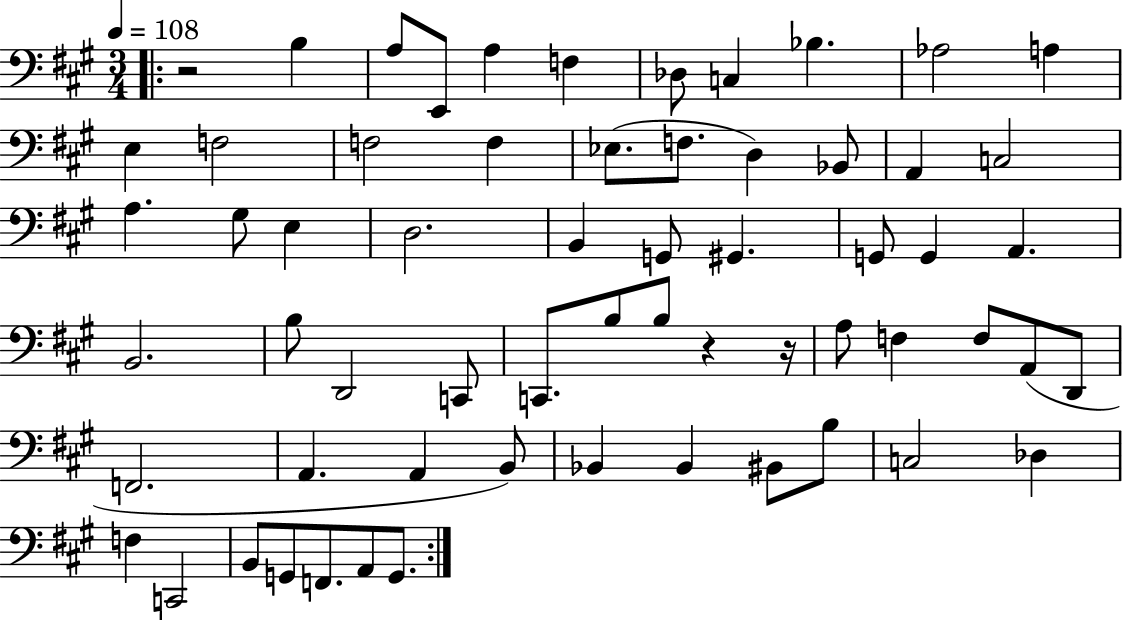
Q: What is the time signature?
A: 3/4